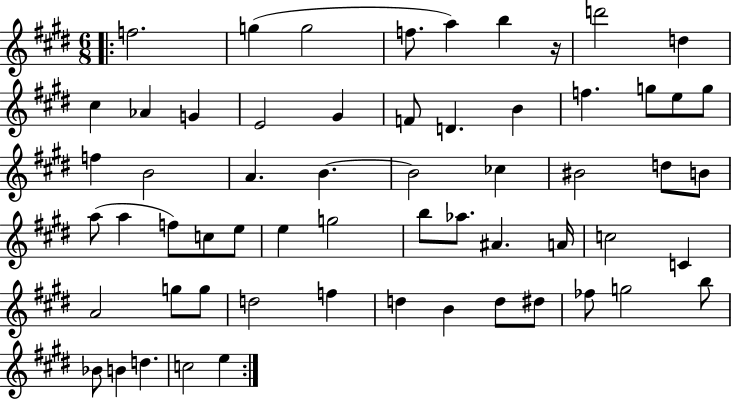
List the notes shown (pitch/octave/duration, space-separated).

F5/h. G5/q G5/h F5/e. A5/q B5/q R/s D6/h D5/q C#5/q Ab4/q G4/q E4/h G#4/q F4/e D4/q. B4/q F5/q. G5/e E5/e G5/e F5/q B4/h A4/q. B4/q. B4/h Cb5/q B#4/h D5/e B4/e A5/e A5/q F5/e C5/e E5/e E5/q G5/h B5/e Ab5/e. A#4/q. A4/s C5/h C4/q A4/h G5/e G5/e D5/h F5/q D5/q B4/q D5/e D#5/e Fb5/e G5/h B5/e Bb4/e B4/q D5/q. C5/h E5/q